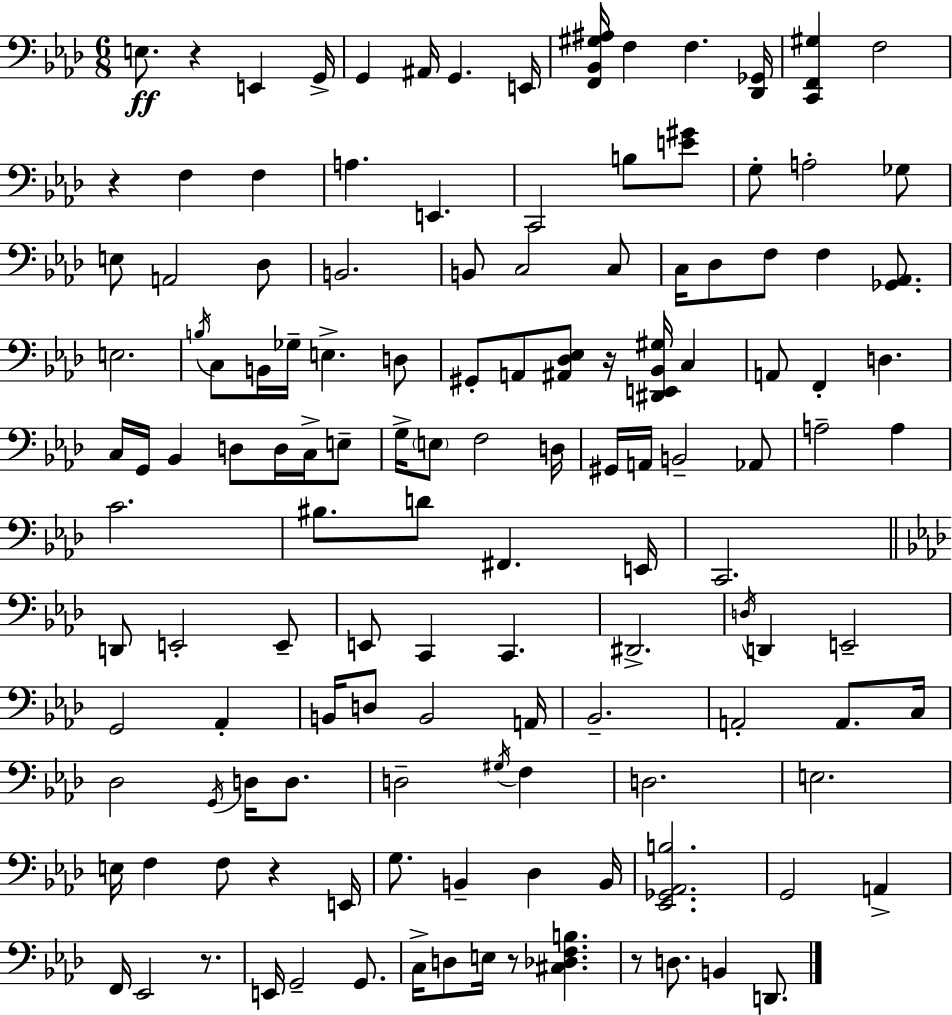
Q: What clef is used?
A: bass